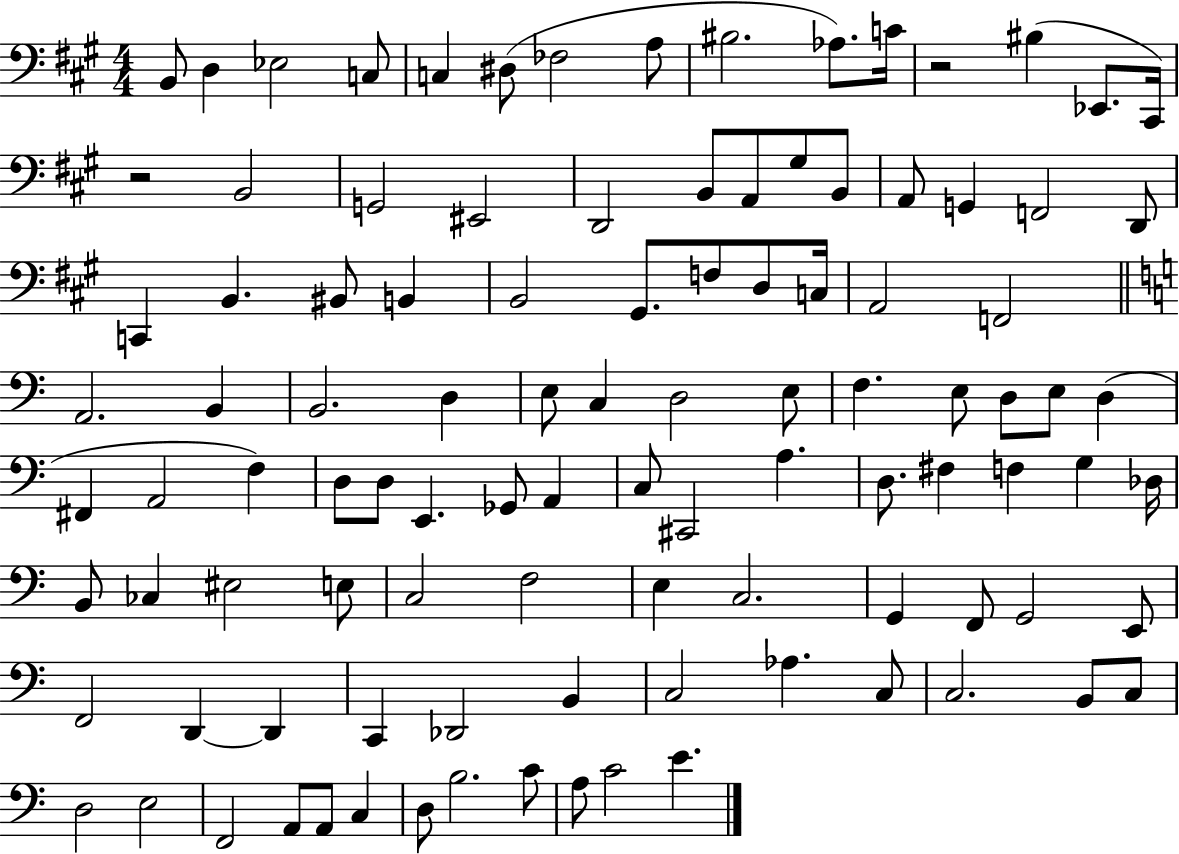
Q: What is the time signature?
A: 4/4